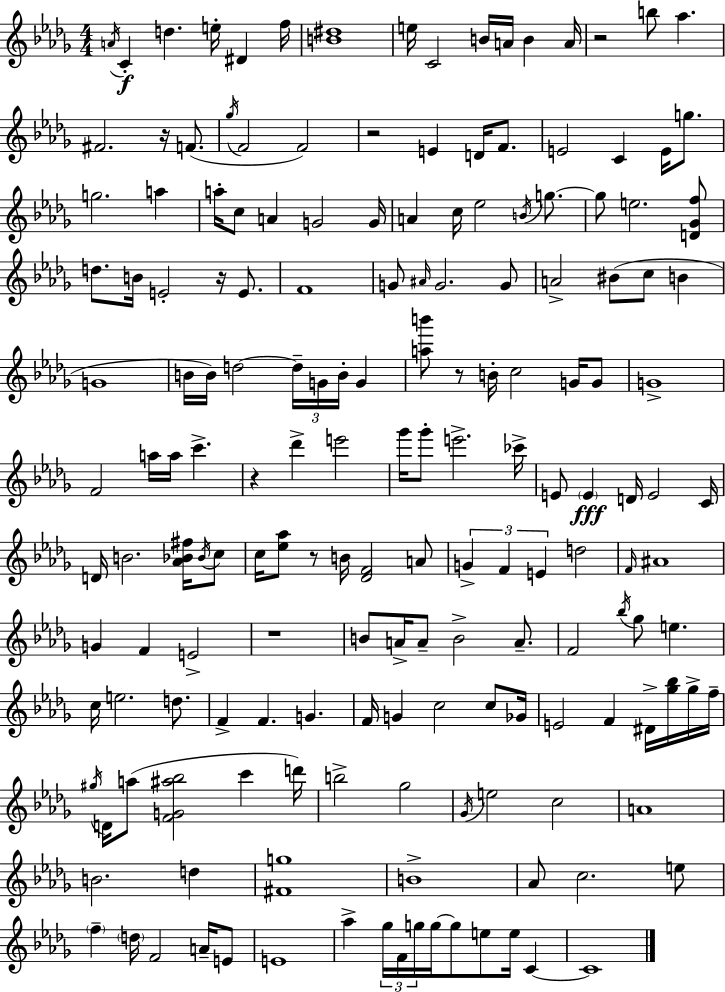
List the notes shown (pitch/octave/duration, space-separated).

{A4/s} C4/q D5/q. E5/s D#4/q F5/s [B4,D#5]/w E5/s C4/h B4/s A4/s B4/q A4/s R/h B5/e Ab5/q. F#4/h. R/s F4/e. {Gb5/s} F4/h F4/h R/h E4/q D4/s F4/e. E4/h C4/q E4/s G5/e. G5/h. A5/q A5/s C5/e A4/q G4/h G4/s A4/q C5/s Eb5/h {B4/s} G5/e. G5/e E5/h. [D4,Gb4,F5]/e D5/e. B4/s E4/h R/s E4/e. F4/w G4/e {A#4/s} G4/h. G4/e A4/h B#4/e C5/e B4/q G4/w B4/s B4/s D5/h 3(D5/s G4/s B4/s) G4/q [A5,B6]/e R/e B4/s C5/h G4/s G4/e G4/w F4/h A5/s A5/s C6/q. R/q Db6/q E6/h Gb6/s Gb6/e E6/h. Cb6/s E4/e E4/q D4/s E4/h C4/s D4/s B4/h. [Ab4,Bb4,F#5]/s {Bb4/s} C5/e C5/s [Eb5,Ab5]/e R/e B4/s [Db4,F4]/h A4/e 3(G4/q F4/q E4/q) D5/h {F4/s} A#4/w G4/q F4/q E4/h R/w B4/e A4/s A4/e B4/h A4/e. F4/h {Bb5/s} Gb5/e E5/q. C5/s E5/h. D5/e. F4/q F4/q. G4/q. F4/s G4/q C5/h C5/e Gb4/s E4/h F4/q D#4/s [Gb5,Bb5]/s Gb5/s F5/s {G#5/s} D4/s A5/e [F4,G4,A#5,Bb5]/h C6/q D6/s B5/h Gb5/h {Gb4/s} E5/h C5/h A4/w B4/h. D5/q [F#4,G5]/w B4/w Ab4/e C5/h. E5/e F5/q D5/s F4/h A4/s E4/e E4/w Ab5/q 3(Gb5/s F4/s G5/s) G5/s G5/e E5/e E5/s C4/q C4/w